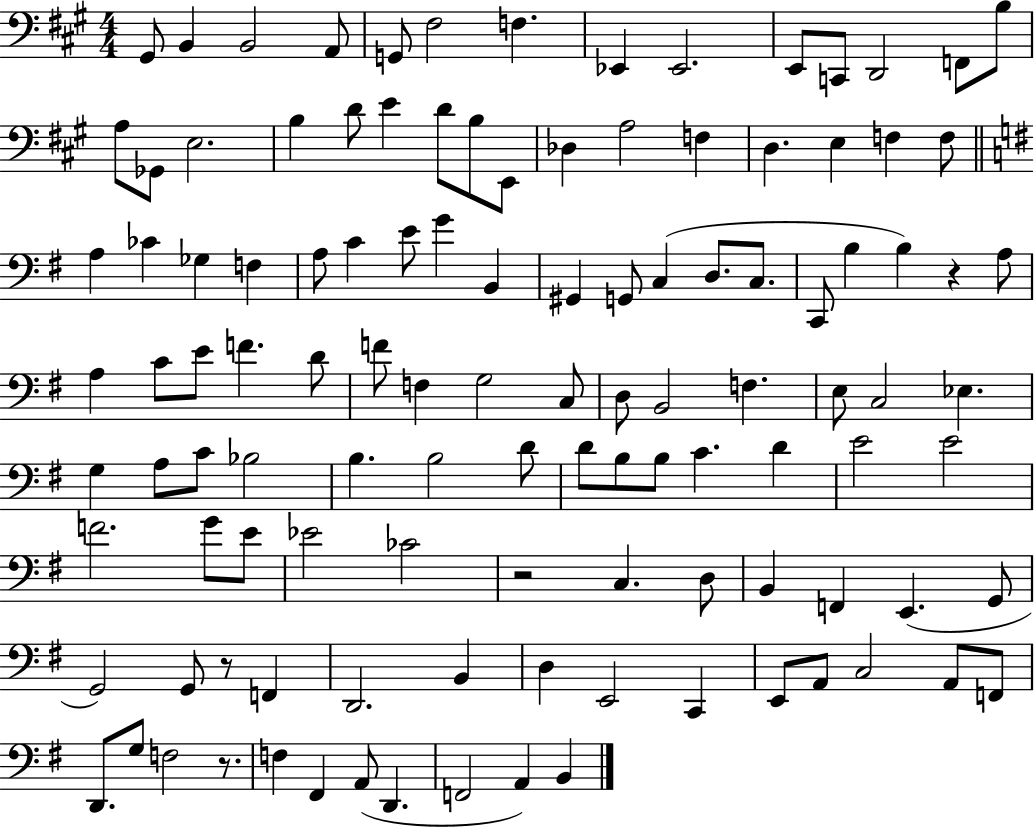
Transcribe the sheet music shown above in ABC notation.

X:1
T:
M:4/4
L:1/8
K:A clef=bass
G,, B,,2 B,,4 A,, | =G,, F,4 =F,3 | _E,,2 _E,,6 | E,, =C,, D,,4 =F,, B, |
A, _G,, E,6 | B,2 D E2 D B, E,, | _D,2 A,4 =F,2 | D,3 E,2 =F,2 =F, ||
K:G clef=bass
A,2 _C2 _G,2 =F,2 | A, C2 E G2 B,,2 | ^G,,2 =G,, (C,2 D,3/2 C,3/2 | C,, B,2 B,2) z2 A, |
A,2 C E =F3 D | =F =F,2 G,4 C, | D, B,,4 =F,3 | E, C,4 _E,3 |
G,2 A, C _B,4 | B,3 B,4 D | D B, B, C3 D2 | E4 E4 |
=F6 G E | _E4 _C4 | z4 C,3 D, | B,,2 =F,,2 (E,,3 G,, |
G,,4) G,, z =F,,2 | D,,6 B,,2 | D,2 E,,4 C,,2 | E,, A,, C,4 A,, =F,, |
D,,3/2 G, =F,4 z3/2 | =F,2 ^F,,2 (A,, D,,3 | =F,,4 A,,2) B,,2 |]